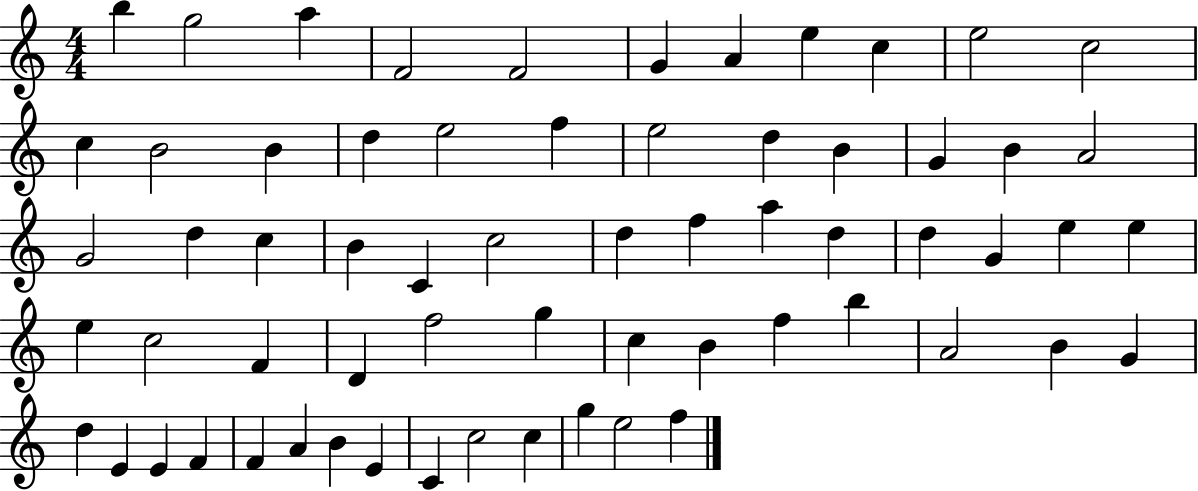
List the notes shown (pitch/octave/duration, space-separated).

B5/q G5/h A5/q F4/h F4/h G4/q A4/q E5/q C5/q E5/h C5/h C5/q B4/h B4/q D5/q E5/h F5/q E5/h D5/q B4/q G4/q B4/q A4/h G4/h D5/q C5/q B4/q C4/q C5/h D5/q F5/q A5/q D5/q D5/q G4/q E5/q E5/q E5/q C5/h F4/q D4/q F5/h G5/q C5/q B4/q F5/q B5/q A4/h B4/q G4/q D5/q E4/q E4/q F4/q F4/q A4/q B4/q E4/q C4/q C5/h C5/q G5/q E5/h F5/q